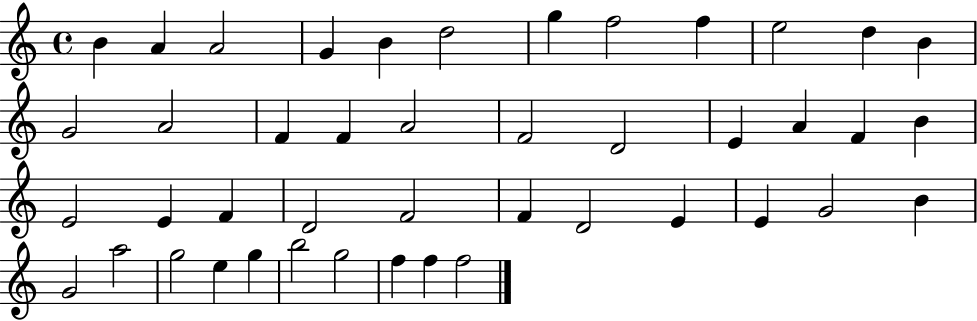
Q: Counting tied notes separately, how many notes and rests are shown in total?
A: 44